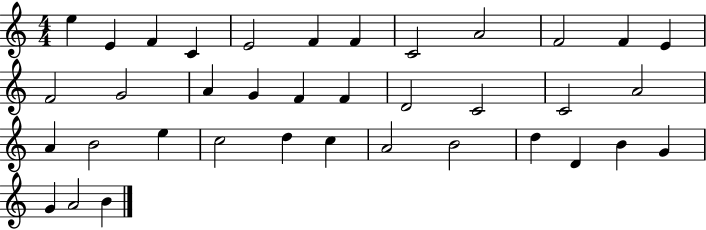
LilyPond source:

{
  \clef treble
  \numericTimeSignature
  \time 4/4
  \key c \major
  e''4 e'4 f'4 c'4 | e'2 f'4 f'4 | c'2 a'2 | f'2 f'4 e'4 | \break f'2 g'2 | a'4 g'4 f'4 f'4 | d'2 c'2 | c'2 a'2 | \break a'4 b'2 e''4 | c''2 d''4 c''4 | a'2 b'2 | d''4 d'4 b'4 g'4 | \break g'4 a'2 b'4 | \bar "|."
}